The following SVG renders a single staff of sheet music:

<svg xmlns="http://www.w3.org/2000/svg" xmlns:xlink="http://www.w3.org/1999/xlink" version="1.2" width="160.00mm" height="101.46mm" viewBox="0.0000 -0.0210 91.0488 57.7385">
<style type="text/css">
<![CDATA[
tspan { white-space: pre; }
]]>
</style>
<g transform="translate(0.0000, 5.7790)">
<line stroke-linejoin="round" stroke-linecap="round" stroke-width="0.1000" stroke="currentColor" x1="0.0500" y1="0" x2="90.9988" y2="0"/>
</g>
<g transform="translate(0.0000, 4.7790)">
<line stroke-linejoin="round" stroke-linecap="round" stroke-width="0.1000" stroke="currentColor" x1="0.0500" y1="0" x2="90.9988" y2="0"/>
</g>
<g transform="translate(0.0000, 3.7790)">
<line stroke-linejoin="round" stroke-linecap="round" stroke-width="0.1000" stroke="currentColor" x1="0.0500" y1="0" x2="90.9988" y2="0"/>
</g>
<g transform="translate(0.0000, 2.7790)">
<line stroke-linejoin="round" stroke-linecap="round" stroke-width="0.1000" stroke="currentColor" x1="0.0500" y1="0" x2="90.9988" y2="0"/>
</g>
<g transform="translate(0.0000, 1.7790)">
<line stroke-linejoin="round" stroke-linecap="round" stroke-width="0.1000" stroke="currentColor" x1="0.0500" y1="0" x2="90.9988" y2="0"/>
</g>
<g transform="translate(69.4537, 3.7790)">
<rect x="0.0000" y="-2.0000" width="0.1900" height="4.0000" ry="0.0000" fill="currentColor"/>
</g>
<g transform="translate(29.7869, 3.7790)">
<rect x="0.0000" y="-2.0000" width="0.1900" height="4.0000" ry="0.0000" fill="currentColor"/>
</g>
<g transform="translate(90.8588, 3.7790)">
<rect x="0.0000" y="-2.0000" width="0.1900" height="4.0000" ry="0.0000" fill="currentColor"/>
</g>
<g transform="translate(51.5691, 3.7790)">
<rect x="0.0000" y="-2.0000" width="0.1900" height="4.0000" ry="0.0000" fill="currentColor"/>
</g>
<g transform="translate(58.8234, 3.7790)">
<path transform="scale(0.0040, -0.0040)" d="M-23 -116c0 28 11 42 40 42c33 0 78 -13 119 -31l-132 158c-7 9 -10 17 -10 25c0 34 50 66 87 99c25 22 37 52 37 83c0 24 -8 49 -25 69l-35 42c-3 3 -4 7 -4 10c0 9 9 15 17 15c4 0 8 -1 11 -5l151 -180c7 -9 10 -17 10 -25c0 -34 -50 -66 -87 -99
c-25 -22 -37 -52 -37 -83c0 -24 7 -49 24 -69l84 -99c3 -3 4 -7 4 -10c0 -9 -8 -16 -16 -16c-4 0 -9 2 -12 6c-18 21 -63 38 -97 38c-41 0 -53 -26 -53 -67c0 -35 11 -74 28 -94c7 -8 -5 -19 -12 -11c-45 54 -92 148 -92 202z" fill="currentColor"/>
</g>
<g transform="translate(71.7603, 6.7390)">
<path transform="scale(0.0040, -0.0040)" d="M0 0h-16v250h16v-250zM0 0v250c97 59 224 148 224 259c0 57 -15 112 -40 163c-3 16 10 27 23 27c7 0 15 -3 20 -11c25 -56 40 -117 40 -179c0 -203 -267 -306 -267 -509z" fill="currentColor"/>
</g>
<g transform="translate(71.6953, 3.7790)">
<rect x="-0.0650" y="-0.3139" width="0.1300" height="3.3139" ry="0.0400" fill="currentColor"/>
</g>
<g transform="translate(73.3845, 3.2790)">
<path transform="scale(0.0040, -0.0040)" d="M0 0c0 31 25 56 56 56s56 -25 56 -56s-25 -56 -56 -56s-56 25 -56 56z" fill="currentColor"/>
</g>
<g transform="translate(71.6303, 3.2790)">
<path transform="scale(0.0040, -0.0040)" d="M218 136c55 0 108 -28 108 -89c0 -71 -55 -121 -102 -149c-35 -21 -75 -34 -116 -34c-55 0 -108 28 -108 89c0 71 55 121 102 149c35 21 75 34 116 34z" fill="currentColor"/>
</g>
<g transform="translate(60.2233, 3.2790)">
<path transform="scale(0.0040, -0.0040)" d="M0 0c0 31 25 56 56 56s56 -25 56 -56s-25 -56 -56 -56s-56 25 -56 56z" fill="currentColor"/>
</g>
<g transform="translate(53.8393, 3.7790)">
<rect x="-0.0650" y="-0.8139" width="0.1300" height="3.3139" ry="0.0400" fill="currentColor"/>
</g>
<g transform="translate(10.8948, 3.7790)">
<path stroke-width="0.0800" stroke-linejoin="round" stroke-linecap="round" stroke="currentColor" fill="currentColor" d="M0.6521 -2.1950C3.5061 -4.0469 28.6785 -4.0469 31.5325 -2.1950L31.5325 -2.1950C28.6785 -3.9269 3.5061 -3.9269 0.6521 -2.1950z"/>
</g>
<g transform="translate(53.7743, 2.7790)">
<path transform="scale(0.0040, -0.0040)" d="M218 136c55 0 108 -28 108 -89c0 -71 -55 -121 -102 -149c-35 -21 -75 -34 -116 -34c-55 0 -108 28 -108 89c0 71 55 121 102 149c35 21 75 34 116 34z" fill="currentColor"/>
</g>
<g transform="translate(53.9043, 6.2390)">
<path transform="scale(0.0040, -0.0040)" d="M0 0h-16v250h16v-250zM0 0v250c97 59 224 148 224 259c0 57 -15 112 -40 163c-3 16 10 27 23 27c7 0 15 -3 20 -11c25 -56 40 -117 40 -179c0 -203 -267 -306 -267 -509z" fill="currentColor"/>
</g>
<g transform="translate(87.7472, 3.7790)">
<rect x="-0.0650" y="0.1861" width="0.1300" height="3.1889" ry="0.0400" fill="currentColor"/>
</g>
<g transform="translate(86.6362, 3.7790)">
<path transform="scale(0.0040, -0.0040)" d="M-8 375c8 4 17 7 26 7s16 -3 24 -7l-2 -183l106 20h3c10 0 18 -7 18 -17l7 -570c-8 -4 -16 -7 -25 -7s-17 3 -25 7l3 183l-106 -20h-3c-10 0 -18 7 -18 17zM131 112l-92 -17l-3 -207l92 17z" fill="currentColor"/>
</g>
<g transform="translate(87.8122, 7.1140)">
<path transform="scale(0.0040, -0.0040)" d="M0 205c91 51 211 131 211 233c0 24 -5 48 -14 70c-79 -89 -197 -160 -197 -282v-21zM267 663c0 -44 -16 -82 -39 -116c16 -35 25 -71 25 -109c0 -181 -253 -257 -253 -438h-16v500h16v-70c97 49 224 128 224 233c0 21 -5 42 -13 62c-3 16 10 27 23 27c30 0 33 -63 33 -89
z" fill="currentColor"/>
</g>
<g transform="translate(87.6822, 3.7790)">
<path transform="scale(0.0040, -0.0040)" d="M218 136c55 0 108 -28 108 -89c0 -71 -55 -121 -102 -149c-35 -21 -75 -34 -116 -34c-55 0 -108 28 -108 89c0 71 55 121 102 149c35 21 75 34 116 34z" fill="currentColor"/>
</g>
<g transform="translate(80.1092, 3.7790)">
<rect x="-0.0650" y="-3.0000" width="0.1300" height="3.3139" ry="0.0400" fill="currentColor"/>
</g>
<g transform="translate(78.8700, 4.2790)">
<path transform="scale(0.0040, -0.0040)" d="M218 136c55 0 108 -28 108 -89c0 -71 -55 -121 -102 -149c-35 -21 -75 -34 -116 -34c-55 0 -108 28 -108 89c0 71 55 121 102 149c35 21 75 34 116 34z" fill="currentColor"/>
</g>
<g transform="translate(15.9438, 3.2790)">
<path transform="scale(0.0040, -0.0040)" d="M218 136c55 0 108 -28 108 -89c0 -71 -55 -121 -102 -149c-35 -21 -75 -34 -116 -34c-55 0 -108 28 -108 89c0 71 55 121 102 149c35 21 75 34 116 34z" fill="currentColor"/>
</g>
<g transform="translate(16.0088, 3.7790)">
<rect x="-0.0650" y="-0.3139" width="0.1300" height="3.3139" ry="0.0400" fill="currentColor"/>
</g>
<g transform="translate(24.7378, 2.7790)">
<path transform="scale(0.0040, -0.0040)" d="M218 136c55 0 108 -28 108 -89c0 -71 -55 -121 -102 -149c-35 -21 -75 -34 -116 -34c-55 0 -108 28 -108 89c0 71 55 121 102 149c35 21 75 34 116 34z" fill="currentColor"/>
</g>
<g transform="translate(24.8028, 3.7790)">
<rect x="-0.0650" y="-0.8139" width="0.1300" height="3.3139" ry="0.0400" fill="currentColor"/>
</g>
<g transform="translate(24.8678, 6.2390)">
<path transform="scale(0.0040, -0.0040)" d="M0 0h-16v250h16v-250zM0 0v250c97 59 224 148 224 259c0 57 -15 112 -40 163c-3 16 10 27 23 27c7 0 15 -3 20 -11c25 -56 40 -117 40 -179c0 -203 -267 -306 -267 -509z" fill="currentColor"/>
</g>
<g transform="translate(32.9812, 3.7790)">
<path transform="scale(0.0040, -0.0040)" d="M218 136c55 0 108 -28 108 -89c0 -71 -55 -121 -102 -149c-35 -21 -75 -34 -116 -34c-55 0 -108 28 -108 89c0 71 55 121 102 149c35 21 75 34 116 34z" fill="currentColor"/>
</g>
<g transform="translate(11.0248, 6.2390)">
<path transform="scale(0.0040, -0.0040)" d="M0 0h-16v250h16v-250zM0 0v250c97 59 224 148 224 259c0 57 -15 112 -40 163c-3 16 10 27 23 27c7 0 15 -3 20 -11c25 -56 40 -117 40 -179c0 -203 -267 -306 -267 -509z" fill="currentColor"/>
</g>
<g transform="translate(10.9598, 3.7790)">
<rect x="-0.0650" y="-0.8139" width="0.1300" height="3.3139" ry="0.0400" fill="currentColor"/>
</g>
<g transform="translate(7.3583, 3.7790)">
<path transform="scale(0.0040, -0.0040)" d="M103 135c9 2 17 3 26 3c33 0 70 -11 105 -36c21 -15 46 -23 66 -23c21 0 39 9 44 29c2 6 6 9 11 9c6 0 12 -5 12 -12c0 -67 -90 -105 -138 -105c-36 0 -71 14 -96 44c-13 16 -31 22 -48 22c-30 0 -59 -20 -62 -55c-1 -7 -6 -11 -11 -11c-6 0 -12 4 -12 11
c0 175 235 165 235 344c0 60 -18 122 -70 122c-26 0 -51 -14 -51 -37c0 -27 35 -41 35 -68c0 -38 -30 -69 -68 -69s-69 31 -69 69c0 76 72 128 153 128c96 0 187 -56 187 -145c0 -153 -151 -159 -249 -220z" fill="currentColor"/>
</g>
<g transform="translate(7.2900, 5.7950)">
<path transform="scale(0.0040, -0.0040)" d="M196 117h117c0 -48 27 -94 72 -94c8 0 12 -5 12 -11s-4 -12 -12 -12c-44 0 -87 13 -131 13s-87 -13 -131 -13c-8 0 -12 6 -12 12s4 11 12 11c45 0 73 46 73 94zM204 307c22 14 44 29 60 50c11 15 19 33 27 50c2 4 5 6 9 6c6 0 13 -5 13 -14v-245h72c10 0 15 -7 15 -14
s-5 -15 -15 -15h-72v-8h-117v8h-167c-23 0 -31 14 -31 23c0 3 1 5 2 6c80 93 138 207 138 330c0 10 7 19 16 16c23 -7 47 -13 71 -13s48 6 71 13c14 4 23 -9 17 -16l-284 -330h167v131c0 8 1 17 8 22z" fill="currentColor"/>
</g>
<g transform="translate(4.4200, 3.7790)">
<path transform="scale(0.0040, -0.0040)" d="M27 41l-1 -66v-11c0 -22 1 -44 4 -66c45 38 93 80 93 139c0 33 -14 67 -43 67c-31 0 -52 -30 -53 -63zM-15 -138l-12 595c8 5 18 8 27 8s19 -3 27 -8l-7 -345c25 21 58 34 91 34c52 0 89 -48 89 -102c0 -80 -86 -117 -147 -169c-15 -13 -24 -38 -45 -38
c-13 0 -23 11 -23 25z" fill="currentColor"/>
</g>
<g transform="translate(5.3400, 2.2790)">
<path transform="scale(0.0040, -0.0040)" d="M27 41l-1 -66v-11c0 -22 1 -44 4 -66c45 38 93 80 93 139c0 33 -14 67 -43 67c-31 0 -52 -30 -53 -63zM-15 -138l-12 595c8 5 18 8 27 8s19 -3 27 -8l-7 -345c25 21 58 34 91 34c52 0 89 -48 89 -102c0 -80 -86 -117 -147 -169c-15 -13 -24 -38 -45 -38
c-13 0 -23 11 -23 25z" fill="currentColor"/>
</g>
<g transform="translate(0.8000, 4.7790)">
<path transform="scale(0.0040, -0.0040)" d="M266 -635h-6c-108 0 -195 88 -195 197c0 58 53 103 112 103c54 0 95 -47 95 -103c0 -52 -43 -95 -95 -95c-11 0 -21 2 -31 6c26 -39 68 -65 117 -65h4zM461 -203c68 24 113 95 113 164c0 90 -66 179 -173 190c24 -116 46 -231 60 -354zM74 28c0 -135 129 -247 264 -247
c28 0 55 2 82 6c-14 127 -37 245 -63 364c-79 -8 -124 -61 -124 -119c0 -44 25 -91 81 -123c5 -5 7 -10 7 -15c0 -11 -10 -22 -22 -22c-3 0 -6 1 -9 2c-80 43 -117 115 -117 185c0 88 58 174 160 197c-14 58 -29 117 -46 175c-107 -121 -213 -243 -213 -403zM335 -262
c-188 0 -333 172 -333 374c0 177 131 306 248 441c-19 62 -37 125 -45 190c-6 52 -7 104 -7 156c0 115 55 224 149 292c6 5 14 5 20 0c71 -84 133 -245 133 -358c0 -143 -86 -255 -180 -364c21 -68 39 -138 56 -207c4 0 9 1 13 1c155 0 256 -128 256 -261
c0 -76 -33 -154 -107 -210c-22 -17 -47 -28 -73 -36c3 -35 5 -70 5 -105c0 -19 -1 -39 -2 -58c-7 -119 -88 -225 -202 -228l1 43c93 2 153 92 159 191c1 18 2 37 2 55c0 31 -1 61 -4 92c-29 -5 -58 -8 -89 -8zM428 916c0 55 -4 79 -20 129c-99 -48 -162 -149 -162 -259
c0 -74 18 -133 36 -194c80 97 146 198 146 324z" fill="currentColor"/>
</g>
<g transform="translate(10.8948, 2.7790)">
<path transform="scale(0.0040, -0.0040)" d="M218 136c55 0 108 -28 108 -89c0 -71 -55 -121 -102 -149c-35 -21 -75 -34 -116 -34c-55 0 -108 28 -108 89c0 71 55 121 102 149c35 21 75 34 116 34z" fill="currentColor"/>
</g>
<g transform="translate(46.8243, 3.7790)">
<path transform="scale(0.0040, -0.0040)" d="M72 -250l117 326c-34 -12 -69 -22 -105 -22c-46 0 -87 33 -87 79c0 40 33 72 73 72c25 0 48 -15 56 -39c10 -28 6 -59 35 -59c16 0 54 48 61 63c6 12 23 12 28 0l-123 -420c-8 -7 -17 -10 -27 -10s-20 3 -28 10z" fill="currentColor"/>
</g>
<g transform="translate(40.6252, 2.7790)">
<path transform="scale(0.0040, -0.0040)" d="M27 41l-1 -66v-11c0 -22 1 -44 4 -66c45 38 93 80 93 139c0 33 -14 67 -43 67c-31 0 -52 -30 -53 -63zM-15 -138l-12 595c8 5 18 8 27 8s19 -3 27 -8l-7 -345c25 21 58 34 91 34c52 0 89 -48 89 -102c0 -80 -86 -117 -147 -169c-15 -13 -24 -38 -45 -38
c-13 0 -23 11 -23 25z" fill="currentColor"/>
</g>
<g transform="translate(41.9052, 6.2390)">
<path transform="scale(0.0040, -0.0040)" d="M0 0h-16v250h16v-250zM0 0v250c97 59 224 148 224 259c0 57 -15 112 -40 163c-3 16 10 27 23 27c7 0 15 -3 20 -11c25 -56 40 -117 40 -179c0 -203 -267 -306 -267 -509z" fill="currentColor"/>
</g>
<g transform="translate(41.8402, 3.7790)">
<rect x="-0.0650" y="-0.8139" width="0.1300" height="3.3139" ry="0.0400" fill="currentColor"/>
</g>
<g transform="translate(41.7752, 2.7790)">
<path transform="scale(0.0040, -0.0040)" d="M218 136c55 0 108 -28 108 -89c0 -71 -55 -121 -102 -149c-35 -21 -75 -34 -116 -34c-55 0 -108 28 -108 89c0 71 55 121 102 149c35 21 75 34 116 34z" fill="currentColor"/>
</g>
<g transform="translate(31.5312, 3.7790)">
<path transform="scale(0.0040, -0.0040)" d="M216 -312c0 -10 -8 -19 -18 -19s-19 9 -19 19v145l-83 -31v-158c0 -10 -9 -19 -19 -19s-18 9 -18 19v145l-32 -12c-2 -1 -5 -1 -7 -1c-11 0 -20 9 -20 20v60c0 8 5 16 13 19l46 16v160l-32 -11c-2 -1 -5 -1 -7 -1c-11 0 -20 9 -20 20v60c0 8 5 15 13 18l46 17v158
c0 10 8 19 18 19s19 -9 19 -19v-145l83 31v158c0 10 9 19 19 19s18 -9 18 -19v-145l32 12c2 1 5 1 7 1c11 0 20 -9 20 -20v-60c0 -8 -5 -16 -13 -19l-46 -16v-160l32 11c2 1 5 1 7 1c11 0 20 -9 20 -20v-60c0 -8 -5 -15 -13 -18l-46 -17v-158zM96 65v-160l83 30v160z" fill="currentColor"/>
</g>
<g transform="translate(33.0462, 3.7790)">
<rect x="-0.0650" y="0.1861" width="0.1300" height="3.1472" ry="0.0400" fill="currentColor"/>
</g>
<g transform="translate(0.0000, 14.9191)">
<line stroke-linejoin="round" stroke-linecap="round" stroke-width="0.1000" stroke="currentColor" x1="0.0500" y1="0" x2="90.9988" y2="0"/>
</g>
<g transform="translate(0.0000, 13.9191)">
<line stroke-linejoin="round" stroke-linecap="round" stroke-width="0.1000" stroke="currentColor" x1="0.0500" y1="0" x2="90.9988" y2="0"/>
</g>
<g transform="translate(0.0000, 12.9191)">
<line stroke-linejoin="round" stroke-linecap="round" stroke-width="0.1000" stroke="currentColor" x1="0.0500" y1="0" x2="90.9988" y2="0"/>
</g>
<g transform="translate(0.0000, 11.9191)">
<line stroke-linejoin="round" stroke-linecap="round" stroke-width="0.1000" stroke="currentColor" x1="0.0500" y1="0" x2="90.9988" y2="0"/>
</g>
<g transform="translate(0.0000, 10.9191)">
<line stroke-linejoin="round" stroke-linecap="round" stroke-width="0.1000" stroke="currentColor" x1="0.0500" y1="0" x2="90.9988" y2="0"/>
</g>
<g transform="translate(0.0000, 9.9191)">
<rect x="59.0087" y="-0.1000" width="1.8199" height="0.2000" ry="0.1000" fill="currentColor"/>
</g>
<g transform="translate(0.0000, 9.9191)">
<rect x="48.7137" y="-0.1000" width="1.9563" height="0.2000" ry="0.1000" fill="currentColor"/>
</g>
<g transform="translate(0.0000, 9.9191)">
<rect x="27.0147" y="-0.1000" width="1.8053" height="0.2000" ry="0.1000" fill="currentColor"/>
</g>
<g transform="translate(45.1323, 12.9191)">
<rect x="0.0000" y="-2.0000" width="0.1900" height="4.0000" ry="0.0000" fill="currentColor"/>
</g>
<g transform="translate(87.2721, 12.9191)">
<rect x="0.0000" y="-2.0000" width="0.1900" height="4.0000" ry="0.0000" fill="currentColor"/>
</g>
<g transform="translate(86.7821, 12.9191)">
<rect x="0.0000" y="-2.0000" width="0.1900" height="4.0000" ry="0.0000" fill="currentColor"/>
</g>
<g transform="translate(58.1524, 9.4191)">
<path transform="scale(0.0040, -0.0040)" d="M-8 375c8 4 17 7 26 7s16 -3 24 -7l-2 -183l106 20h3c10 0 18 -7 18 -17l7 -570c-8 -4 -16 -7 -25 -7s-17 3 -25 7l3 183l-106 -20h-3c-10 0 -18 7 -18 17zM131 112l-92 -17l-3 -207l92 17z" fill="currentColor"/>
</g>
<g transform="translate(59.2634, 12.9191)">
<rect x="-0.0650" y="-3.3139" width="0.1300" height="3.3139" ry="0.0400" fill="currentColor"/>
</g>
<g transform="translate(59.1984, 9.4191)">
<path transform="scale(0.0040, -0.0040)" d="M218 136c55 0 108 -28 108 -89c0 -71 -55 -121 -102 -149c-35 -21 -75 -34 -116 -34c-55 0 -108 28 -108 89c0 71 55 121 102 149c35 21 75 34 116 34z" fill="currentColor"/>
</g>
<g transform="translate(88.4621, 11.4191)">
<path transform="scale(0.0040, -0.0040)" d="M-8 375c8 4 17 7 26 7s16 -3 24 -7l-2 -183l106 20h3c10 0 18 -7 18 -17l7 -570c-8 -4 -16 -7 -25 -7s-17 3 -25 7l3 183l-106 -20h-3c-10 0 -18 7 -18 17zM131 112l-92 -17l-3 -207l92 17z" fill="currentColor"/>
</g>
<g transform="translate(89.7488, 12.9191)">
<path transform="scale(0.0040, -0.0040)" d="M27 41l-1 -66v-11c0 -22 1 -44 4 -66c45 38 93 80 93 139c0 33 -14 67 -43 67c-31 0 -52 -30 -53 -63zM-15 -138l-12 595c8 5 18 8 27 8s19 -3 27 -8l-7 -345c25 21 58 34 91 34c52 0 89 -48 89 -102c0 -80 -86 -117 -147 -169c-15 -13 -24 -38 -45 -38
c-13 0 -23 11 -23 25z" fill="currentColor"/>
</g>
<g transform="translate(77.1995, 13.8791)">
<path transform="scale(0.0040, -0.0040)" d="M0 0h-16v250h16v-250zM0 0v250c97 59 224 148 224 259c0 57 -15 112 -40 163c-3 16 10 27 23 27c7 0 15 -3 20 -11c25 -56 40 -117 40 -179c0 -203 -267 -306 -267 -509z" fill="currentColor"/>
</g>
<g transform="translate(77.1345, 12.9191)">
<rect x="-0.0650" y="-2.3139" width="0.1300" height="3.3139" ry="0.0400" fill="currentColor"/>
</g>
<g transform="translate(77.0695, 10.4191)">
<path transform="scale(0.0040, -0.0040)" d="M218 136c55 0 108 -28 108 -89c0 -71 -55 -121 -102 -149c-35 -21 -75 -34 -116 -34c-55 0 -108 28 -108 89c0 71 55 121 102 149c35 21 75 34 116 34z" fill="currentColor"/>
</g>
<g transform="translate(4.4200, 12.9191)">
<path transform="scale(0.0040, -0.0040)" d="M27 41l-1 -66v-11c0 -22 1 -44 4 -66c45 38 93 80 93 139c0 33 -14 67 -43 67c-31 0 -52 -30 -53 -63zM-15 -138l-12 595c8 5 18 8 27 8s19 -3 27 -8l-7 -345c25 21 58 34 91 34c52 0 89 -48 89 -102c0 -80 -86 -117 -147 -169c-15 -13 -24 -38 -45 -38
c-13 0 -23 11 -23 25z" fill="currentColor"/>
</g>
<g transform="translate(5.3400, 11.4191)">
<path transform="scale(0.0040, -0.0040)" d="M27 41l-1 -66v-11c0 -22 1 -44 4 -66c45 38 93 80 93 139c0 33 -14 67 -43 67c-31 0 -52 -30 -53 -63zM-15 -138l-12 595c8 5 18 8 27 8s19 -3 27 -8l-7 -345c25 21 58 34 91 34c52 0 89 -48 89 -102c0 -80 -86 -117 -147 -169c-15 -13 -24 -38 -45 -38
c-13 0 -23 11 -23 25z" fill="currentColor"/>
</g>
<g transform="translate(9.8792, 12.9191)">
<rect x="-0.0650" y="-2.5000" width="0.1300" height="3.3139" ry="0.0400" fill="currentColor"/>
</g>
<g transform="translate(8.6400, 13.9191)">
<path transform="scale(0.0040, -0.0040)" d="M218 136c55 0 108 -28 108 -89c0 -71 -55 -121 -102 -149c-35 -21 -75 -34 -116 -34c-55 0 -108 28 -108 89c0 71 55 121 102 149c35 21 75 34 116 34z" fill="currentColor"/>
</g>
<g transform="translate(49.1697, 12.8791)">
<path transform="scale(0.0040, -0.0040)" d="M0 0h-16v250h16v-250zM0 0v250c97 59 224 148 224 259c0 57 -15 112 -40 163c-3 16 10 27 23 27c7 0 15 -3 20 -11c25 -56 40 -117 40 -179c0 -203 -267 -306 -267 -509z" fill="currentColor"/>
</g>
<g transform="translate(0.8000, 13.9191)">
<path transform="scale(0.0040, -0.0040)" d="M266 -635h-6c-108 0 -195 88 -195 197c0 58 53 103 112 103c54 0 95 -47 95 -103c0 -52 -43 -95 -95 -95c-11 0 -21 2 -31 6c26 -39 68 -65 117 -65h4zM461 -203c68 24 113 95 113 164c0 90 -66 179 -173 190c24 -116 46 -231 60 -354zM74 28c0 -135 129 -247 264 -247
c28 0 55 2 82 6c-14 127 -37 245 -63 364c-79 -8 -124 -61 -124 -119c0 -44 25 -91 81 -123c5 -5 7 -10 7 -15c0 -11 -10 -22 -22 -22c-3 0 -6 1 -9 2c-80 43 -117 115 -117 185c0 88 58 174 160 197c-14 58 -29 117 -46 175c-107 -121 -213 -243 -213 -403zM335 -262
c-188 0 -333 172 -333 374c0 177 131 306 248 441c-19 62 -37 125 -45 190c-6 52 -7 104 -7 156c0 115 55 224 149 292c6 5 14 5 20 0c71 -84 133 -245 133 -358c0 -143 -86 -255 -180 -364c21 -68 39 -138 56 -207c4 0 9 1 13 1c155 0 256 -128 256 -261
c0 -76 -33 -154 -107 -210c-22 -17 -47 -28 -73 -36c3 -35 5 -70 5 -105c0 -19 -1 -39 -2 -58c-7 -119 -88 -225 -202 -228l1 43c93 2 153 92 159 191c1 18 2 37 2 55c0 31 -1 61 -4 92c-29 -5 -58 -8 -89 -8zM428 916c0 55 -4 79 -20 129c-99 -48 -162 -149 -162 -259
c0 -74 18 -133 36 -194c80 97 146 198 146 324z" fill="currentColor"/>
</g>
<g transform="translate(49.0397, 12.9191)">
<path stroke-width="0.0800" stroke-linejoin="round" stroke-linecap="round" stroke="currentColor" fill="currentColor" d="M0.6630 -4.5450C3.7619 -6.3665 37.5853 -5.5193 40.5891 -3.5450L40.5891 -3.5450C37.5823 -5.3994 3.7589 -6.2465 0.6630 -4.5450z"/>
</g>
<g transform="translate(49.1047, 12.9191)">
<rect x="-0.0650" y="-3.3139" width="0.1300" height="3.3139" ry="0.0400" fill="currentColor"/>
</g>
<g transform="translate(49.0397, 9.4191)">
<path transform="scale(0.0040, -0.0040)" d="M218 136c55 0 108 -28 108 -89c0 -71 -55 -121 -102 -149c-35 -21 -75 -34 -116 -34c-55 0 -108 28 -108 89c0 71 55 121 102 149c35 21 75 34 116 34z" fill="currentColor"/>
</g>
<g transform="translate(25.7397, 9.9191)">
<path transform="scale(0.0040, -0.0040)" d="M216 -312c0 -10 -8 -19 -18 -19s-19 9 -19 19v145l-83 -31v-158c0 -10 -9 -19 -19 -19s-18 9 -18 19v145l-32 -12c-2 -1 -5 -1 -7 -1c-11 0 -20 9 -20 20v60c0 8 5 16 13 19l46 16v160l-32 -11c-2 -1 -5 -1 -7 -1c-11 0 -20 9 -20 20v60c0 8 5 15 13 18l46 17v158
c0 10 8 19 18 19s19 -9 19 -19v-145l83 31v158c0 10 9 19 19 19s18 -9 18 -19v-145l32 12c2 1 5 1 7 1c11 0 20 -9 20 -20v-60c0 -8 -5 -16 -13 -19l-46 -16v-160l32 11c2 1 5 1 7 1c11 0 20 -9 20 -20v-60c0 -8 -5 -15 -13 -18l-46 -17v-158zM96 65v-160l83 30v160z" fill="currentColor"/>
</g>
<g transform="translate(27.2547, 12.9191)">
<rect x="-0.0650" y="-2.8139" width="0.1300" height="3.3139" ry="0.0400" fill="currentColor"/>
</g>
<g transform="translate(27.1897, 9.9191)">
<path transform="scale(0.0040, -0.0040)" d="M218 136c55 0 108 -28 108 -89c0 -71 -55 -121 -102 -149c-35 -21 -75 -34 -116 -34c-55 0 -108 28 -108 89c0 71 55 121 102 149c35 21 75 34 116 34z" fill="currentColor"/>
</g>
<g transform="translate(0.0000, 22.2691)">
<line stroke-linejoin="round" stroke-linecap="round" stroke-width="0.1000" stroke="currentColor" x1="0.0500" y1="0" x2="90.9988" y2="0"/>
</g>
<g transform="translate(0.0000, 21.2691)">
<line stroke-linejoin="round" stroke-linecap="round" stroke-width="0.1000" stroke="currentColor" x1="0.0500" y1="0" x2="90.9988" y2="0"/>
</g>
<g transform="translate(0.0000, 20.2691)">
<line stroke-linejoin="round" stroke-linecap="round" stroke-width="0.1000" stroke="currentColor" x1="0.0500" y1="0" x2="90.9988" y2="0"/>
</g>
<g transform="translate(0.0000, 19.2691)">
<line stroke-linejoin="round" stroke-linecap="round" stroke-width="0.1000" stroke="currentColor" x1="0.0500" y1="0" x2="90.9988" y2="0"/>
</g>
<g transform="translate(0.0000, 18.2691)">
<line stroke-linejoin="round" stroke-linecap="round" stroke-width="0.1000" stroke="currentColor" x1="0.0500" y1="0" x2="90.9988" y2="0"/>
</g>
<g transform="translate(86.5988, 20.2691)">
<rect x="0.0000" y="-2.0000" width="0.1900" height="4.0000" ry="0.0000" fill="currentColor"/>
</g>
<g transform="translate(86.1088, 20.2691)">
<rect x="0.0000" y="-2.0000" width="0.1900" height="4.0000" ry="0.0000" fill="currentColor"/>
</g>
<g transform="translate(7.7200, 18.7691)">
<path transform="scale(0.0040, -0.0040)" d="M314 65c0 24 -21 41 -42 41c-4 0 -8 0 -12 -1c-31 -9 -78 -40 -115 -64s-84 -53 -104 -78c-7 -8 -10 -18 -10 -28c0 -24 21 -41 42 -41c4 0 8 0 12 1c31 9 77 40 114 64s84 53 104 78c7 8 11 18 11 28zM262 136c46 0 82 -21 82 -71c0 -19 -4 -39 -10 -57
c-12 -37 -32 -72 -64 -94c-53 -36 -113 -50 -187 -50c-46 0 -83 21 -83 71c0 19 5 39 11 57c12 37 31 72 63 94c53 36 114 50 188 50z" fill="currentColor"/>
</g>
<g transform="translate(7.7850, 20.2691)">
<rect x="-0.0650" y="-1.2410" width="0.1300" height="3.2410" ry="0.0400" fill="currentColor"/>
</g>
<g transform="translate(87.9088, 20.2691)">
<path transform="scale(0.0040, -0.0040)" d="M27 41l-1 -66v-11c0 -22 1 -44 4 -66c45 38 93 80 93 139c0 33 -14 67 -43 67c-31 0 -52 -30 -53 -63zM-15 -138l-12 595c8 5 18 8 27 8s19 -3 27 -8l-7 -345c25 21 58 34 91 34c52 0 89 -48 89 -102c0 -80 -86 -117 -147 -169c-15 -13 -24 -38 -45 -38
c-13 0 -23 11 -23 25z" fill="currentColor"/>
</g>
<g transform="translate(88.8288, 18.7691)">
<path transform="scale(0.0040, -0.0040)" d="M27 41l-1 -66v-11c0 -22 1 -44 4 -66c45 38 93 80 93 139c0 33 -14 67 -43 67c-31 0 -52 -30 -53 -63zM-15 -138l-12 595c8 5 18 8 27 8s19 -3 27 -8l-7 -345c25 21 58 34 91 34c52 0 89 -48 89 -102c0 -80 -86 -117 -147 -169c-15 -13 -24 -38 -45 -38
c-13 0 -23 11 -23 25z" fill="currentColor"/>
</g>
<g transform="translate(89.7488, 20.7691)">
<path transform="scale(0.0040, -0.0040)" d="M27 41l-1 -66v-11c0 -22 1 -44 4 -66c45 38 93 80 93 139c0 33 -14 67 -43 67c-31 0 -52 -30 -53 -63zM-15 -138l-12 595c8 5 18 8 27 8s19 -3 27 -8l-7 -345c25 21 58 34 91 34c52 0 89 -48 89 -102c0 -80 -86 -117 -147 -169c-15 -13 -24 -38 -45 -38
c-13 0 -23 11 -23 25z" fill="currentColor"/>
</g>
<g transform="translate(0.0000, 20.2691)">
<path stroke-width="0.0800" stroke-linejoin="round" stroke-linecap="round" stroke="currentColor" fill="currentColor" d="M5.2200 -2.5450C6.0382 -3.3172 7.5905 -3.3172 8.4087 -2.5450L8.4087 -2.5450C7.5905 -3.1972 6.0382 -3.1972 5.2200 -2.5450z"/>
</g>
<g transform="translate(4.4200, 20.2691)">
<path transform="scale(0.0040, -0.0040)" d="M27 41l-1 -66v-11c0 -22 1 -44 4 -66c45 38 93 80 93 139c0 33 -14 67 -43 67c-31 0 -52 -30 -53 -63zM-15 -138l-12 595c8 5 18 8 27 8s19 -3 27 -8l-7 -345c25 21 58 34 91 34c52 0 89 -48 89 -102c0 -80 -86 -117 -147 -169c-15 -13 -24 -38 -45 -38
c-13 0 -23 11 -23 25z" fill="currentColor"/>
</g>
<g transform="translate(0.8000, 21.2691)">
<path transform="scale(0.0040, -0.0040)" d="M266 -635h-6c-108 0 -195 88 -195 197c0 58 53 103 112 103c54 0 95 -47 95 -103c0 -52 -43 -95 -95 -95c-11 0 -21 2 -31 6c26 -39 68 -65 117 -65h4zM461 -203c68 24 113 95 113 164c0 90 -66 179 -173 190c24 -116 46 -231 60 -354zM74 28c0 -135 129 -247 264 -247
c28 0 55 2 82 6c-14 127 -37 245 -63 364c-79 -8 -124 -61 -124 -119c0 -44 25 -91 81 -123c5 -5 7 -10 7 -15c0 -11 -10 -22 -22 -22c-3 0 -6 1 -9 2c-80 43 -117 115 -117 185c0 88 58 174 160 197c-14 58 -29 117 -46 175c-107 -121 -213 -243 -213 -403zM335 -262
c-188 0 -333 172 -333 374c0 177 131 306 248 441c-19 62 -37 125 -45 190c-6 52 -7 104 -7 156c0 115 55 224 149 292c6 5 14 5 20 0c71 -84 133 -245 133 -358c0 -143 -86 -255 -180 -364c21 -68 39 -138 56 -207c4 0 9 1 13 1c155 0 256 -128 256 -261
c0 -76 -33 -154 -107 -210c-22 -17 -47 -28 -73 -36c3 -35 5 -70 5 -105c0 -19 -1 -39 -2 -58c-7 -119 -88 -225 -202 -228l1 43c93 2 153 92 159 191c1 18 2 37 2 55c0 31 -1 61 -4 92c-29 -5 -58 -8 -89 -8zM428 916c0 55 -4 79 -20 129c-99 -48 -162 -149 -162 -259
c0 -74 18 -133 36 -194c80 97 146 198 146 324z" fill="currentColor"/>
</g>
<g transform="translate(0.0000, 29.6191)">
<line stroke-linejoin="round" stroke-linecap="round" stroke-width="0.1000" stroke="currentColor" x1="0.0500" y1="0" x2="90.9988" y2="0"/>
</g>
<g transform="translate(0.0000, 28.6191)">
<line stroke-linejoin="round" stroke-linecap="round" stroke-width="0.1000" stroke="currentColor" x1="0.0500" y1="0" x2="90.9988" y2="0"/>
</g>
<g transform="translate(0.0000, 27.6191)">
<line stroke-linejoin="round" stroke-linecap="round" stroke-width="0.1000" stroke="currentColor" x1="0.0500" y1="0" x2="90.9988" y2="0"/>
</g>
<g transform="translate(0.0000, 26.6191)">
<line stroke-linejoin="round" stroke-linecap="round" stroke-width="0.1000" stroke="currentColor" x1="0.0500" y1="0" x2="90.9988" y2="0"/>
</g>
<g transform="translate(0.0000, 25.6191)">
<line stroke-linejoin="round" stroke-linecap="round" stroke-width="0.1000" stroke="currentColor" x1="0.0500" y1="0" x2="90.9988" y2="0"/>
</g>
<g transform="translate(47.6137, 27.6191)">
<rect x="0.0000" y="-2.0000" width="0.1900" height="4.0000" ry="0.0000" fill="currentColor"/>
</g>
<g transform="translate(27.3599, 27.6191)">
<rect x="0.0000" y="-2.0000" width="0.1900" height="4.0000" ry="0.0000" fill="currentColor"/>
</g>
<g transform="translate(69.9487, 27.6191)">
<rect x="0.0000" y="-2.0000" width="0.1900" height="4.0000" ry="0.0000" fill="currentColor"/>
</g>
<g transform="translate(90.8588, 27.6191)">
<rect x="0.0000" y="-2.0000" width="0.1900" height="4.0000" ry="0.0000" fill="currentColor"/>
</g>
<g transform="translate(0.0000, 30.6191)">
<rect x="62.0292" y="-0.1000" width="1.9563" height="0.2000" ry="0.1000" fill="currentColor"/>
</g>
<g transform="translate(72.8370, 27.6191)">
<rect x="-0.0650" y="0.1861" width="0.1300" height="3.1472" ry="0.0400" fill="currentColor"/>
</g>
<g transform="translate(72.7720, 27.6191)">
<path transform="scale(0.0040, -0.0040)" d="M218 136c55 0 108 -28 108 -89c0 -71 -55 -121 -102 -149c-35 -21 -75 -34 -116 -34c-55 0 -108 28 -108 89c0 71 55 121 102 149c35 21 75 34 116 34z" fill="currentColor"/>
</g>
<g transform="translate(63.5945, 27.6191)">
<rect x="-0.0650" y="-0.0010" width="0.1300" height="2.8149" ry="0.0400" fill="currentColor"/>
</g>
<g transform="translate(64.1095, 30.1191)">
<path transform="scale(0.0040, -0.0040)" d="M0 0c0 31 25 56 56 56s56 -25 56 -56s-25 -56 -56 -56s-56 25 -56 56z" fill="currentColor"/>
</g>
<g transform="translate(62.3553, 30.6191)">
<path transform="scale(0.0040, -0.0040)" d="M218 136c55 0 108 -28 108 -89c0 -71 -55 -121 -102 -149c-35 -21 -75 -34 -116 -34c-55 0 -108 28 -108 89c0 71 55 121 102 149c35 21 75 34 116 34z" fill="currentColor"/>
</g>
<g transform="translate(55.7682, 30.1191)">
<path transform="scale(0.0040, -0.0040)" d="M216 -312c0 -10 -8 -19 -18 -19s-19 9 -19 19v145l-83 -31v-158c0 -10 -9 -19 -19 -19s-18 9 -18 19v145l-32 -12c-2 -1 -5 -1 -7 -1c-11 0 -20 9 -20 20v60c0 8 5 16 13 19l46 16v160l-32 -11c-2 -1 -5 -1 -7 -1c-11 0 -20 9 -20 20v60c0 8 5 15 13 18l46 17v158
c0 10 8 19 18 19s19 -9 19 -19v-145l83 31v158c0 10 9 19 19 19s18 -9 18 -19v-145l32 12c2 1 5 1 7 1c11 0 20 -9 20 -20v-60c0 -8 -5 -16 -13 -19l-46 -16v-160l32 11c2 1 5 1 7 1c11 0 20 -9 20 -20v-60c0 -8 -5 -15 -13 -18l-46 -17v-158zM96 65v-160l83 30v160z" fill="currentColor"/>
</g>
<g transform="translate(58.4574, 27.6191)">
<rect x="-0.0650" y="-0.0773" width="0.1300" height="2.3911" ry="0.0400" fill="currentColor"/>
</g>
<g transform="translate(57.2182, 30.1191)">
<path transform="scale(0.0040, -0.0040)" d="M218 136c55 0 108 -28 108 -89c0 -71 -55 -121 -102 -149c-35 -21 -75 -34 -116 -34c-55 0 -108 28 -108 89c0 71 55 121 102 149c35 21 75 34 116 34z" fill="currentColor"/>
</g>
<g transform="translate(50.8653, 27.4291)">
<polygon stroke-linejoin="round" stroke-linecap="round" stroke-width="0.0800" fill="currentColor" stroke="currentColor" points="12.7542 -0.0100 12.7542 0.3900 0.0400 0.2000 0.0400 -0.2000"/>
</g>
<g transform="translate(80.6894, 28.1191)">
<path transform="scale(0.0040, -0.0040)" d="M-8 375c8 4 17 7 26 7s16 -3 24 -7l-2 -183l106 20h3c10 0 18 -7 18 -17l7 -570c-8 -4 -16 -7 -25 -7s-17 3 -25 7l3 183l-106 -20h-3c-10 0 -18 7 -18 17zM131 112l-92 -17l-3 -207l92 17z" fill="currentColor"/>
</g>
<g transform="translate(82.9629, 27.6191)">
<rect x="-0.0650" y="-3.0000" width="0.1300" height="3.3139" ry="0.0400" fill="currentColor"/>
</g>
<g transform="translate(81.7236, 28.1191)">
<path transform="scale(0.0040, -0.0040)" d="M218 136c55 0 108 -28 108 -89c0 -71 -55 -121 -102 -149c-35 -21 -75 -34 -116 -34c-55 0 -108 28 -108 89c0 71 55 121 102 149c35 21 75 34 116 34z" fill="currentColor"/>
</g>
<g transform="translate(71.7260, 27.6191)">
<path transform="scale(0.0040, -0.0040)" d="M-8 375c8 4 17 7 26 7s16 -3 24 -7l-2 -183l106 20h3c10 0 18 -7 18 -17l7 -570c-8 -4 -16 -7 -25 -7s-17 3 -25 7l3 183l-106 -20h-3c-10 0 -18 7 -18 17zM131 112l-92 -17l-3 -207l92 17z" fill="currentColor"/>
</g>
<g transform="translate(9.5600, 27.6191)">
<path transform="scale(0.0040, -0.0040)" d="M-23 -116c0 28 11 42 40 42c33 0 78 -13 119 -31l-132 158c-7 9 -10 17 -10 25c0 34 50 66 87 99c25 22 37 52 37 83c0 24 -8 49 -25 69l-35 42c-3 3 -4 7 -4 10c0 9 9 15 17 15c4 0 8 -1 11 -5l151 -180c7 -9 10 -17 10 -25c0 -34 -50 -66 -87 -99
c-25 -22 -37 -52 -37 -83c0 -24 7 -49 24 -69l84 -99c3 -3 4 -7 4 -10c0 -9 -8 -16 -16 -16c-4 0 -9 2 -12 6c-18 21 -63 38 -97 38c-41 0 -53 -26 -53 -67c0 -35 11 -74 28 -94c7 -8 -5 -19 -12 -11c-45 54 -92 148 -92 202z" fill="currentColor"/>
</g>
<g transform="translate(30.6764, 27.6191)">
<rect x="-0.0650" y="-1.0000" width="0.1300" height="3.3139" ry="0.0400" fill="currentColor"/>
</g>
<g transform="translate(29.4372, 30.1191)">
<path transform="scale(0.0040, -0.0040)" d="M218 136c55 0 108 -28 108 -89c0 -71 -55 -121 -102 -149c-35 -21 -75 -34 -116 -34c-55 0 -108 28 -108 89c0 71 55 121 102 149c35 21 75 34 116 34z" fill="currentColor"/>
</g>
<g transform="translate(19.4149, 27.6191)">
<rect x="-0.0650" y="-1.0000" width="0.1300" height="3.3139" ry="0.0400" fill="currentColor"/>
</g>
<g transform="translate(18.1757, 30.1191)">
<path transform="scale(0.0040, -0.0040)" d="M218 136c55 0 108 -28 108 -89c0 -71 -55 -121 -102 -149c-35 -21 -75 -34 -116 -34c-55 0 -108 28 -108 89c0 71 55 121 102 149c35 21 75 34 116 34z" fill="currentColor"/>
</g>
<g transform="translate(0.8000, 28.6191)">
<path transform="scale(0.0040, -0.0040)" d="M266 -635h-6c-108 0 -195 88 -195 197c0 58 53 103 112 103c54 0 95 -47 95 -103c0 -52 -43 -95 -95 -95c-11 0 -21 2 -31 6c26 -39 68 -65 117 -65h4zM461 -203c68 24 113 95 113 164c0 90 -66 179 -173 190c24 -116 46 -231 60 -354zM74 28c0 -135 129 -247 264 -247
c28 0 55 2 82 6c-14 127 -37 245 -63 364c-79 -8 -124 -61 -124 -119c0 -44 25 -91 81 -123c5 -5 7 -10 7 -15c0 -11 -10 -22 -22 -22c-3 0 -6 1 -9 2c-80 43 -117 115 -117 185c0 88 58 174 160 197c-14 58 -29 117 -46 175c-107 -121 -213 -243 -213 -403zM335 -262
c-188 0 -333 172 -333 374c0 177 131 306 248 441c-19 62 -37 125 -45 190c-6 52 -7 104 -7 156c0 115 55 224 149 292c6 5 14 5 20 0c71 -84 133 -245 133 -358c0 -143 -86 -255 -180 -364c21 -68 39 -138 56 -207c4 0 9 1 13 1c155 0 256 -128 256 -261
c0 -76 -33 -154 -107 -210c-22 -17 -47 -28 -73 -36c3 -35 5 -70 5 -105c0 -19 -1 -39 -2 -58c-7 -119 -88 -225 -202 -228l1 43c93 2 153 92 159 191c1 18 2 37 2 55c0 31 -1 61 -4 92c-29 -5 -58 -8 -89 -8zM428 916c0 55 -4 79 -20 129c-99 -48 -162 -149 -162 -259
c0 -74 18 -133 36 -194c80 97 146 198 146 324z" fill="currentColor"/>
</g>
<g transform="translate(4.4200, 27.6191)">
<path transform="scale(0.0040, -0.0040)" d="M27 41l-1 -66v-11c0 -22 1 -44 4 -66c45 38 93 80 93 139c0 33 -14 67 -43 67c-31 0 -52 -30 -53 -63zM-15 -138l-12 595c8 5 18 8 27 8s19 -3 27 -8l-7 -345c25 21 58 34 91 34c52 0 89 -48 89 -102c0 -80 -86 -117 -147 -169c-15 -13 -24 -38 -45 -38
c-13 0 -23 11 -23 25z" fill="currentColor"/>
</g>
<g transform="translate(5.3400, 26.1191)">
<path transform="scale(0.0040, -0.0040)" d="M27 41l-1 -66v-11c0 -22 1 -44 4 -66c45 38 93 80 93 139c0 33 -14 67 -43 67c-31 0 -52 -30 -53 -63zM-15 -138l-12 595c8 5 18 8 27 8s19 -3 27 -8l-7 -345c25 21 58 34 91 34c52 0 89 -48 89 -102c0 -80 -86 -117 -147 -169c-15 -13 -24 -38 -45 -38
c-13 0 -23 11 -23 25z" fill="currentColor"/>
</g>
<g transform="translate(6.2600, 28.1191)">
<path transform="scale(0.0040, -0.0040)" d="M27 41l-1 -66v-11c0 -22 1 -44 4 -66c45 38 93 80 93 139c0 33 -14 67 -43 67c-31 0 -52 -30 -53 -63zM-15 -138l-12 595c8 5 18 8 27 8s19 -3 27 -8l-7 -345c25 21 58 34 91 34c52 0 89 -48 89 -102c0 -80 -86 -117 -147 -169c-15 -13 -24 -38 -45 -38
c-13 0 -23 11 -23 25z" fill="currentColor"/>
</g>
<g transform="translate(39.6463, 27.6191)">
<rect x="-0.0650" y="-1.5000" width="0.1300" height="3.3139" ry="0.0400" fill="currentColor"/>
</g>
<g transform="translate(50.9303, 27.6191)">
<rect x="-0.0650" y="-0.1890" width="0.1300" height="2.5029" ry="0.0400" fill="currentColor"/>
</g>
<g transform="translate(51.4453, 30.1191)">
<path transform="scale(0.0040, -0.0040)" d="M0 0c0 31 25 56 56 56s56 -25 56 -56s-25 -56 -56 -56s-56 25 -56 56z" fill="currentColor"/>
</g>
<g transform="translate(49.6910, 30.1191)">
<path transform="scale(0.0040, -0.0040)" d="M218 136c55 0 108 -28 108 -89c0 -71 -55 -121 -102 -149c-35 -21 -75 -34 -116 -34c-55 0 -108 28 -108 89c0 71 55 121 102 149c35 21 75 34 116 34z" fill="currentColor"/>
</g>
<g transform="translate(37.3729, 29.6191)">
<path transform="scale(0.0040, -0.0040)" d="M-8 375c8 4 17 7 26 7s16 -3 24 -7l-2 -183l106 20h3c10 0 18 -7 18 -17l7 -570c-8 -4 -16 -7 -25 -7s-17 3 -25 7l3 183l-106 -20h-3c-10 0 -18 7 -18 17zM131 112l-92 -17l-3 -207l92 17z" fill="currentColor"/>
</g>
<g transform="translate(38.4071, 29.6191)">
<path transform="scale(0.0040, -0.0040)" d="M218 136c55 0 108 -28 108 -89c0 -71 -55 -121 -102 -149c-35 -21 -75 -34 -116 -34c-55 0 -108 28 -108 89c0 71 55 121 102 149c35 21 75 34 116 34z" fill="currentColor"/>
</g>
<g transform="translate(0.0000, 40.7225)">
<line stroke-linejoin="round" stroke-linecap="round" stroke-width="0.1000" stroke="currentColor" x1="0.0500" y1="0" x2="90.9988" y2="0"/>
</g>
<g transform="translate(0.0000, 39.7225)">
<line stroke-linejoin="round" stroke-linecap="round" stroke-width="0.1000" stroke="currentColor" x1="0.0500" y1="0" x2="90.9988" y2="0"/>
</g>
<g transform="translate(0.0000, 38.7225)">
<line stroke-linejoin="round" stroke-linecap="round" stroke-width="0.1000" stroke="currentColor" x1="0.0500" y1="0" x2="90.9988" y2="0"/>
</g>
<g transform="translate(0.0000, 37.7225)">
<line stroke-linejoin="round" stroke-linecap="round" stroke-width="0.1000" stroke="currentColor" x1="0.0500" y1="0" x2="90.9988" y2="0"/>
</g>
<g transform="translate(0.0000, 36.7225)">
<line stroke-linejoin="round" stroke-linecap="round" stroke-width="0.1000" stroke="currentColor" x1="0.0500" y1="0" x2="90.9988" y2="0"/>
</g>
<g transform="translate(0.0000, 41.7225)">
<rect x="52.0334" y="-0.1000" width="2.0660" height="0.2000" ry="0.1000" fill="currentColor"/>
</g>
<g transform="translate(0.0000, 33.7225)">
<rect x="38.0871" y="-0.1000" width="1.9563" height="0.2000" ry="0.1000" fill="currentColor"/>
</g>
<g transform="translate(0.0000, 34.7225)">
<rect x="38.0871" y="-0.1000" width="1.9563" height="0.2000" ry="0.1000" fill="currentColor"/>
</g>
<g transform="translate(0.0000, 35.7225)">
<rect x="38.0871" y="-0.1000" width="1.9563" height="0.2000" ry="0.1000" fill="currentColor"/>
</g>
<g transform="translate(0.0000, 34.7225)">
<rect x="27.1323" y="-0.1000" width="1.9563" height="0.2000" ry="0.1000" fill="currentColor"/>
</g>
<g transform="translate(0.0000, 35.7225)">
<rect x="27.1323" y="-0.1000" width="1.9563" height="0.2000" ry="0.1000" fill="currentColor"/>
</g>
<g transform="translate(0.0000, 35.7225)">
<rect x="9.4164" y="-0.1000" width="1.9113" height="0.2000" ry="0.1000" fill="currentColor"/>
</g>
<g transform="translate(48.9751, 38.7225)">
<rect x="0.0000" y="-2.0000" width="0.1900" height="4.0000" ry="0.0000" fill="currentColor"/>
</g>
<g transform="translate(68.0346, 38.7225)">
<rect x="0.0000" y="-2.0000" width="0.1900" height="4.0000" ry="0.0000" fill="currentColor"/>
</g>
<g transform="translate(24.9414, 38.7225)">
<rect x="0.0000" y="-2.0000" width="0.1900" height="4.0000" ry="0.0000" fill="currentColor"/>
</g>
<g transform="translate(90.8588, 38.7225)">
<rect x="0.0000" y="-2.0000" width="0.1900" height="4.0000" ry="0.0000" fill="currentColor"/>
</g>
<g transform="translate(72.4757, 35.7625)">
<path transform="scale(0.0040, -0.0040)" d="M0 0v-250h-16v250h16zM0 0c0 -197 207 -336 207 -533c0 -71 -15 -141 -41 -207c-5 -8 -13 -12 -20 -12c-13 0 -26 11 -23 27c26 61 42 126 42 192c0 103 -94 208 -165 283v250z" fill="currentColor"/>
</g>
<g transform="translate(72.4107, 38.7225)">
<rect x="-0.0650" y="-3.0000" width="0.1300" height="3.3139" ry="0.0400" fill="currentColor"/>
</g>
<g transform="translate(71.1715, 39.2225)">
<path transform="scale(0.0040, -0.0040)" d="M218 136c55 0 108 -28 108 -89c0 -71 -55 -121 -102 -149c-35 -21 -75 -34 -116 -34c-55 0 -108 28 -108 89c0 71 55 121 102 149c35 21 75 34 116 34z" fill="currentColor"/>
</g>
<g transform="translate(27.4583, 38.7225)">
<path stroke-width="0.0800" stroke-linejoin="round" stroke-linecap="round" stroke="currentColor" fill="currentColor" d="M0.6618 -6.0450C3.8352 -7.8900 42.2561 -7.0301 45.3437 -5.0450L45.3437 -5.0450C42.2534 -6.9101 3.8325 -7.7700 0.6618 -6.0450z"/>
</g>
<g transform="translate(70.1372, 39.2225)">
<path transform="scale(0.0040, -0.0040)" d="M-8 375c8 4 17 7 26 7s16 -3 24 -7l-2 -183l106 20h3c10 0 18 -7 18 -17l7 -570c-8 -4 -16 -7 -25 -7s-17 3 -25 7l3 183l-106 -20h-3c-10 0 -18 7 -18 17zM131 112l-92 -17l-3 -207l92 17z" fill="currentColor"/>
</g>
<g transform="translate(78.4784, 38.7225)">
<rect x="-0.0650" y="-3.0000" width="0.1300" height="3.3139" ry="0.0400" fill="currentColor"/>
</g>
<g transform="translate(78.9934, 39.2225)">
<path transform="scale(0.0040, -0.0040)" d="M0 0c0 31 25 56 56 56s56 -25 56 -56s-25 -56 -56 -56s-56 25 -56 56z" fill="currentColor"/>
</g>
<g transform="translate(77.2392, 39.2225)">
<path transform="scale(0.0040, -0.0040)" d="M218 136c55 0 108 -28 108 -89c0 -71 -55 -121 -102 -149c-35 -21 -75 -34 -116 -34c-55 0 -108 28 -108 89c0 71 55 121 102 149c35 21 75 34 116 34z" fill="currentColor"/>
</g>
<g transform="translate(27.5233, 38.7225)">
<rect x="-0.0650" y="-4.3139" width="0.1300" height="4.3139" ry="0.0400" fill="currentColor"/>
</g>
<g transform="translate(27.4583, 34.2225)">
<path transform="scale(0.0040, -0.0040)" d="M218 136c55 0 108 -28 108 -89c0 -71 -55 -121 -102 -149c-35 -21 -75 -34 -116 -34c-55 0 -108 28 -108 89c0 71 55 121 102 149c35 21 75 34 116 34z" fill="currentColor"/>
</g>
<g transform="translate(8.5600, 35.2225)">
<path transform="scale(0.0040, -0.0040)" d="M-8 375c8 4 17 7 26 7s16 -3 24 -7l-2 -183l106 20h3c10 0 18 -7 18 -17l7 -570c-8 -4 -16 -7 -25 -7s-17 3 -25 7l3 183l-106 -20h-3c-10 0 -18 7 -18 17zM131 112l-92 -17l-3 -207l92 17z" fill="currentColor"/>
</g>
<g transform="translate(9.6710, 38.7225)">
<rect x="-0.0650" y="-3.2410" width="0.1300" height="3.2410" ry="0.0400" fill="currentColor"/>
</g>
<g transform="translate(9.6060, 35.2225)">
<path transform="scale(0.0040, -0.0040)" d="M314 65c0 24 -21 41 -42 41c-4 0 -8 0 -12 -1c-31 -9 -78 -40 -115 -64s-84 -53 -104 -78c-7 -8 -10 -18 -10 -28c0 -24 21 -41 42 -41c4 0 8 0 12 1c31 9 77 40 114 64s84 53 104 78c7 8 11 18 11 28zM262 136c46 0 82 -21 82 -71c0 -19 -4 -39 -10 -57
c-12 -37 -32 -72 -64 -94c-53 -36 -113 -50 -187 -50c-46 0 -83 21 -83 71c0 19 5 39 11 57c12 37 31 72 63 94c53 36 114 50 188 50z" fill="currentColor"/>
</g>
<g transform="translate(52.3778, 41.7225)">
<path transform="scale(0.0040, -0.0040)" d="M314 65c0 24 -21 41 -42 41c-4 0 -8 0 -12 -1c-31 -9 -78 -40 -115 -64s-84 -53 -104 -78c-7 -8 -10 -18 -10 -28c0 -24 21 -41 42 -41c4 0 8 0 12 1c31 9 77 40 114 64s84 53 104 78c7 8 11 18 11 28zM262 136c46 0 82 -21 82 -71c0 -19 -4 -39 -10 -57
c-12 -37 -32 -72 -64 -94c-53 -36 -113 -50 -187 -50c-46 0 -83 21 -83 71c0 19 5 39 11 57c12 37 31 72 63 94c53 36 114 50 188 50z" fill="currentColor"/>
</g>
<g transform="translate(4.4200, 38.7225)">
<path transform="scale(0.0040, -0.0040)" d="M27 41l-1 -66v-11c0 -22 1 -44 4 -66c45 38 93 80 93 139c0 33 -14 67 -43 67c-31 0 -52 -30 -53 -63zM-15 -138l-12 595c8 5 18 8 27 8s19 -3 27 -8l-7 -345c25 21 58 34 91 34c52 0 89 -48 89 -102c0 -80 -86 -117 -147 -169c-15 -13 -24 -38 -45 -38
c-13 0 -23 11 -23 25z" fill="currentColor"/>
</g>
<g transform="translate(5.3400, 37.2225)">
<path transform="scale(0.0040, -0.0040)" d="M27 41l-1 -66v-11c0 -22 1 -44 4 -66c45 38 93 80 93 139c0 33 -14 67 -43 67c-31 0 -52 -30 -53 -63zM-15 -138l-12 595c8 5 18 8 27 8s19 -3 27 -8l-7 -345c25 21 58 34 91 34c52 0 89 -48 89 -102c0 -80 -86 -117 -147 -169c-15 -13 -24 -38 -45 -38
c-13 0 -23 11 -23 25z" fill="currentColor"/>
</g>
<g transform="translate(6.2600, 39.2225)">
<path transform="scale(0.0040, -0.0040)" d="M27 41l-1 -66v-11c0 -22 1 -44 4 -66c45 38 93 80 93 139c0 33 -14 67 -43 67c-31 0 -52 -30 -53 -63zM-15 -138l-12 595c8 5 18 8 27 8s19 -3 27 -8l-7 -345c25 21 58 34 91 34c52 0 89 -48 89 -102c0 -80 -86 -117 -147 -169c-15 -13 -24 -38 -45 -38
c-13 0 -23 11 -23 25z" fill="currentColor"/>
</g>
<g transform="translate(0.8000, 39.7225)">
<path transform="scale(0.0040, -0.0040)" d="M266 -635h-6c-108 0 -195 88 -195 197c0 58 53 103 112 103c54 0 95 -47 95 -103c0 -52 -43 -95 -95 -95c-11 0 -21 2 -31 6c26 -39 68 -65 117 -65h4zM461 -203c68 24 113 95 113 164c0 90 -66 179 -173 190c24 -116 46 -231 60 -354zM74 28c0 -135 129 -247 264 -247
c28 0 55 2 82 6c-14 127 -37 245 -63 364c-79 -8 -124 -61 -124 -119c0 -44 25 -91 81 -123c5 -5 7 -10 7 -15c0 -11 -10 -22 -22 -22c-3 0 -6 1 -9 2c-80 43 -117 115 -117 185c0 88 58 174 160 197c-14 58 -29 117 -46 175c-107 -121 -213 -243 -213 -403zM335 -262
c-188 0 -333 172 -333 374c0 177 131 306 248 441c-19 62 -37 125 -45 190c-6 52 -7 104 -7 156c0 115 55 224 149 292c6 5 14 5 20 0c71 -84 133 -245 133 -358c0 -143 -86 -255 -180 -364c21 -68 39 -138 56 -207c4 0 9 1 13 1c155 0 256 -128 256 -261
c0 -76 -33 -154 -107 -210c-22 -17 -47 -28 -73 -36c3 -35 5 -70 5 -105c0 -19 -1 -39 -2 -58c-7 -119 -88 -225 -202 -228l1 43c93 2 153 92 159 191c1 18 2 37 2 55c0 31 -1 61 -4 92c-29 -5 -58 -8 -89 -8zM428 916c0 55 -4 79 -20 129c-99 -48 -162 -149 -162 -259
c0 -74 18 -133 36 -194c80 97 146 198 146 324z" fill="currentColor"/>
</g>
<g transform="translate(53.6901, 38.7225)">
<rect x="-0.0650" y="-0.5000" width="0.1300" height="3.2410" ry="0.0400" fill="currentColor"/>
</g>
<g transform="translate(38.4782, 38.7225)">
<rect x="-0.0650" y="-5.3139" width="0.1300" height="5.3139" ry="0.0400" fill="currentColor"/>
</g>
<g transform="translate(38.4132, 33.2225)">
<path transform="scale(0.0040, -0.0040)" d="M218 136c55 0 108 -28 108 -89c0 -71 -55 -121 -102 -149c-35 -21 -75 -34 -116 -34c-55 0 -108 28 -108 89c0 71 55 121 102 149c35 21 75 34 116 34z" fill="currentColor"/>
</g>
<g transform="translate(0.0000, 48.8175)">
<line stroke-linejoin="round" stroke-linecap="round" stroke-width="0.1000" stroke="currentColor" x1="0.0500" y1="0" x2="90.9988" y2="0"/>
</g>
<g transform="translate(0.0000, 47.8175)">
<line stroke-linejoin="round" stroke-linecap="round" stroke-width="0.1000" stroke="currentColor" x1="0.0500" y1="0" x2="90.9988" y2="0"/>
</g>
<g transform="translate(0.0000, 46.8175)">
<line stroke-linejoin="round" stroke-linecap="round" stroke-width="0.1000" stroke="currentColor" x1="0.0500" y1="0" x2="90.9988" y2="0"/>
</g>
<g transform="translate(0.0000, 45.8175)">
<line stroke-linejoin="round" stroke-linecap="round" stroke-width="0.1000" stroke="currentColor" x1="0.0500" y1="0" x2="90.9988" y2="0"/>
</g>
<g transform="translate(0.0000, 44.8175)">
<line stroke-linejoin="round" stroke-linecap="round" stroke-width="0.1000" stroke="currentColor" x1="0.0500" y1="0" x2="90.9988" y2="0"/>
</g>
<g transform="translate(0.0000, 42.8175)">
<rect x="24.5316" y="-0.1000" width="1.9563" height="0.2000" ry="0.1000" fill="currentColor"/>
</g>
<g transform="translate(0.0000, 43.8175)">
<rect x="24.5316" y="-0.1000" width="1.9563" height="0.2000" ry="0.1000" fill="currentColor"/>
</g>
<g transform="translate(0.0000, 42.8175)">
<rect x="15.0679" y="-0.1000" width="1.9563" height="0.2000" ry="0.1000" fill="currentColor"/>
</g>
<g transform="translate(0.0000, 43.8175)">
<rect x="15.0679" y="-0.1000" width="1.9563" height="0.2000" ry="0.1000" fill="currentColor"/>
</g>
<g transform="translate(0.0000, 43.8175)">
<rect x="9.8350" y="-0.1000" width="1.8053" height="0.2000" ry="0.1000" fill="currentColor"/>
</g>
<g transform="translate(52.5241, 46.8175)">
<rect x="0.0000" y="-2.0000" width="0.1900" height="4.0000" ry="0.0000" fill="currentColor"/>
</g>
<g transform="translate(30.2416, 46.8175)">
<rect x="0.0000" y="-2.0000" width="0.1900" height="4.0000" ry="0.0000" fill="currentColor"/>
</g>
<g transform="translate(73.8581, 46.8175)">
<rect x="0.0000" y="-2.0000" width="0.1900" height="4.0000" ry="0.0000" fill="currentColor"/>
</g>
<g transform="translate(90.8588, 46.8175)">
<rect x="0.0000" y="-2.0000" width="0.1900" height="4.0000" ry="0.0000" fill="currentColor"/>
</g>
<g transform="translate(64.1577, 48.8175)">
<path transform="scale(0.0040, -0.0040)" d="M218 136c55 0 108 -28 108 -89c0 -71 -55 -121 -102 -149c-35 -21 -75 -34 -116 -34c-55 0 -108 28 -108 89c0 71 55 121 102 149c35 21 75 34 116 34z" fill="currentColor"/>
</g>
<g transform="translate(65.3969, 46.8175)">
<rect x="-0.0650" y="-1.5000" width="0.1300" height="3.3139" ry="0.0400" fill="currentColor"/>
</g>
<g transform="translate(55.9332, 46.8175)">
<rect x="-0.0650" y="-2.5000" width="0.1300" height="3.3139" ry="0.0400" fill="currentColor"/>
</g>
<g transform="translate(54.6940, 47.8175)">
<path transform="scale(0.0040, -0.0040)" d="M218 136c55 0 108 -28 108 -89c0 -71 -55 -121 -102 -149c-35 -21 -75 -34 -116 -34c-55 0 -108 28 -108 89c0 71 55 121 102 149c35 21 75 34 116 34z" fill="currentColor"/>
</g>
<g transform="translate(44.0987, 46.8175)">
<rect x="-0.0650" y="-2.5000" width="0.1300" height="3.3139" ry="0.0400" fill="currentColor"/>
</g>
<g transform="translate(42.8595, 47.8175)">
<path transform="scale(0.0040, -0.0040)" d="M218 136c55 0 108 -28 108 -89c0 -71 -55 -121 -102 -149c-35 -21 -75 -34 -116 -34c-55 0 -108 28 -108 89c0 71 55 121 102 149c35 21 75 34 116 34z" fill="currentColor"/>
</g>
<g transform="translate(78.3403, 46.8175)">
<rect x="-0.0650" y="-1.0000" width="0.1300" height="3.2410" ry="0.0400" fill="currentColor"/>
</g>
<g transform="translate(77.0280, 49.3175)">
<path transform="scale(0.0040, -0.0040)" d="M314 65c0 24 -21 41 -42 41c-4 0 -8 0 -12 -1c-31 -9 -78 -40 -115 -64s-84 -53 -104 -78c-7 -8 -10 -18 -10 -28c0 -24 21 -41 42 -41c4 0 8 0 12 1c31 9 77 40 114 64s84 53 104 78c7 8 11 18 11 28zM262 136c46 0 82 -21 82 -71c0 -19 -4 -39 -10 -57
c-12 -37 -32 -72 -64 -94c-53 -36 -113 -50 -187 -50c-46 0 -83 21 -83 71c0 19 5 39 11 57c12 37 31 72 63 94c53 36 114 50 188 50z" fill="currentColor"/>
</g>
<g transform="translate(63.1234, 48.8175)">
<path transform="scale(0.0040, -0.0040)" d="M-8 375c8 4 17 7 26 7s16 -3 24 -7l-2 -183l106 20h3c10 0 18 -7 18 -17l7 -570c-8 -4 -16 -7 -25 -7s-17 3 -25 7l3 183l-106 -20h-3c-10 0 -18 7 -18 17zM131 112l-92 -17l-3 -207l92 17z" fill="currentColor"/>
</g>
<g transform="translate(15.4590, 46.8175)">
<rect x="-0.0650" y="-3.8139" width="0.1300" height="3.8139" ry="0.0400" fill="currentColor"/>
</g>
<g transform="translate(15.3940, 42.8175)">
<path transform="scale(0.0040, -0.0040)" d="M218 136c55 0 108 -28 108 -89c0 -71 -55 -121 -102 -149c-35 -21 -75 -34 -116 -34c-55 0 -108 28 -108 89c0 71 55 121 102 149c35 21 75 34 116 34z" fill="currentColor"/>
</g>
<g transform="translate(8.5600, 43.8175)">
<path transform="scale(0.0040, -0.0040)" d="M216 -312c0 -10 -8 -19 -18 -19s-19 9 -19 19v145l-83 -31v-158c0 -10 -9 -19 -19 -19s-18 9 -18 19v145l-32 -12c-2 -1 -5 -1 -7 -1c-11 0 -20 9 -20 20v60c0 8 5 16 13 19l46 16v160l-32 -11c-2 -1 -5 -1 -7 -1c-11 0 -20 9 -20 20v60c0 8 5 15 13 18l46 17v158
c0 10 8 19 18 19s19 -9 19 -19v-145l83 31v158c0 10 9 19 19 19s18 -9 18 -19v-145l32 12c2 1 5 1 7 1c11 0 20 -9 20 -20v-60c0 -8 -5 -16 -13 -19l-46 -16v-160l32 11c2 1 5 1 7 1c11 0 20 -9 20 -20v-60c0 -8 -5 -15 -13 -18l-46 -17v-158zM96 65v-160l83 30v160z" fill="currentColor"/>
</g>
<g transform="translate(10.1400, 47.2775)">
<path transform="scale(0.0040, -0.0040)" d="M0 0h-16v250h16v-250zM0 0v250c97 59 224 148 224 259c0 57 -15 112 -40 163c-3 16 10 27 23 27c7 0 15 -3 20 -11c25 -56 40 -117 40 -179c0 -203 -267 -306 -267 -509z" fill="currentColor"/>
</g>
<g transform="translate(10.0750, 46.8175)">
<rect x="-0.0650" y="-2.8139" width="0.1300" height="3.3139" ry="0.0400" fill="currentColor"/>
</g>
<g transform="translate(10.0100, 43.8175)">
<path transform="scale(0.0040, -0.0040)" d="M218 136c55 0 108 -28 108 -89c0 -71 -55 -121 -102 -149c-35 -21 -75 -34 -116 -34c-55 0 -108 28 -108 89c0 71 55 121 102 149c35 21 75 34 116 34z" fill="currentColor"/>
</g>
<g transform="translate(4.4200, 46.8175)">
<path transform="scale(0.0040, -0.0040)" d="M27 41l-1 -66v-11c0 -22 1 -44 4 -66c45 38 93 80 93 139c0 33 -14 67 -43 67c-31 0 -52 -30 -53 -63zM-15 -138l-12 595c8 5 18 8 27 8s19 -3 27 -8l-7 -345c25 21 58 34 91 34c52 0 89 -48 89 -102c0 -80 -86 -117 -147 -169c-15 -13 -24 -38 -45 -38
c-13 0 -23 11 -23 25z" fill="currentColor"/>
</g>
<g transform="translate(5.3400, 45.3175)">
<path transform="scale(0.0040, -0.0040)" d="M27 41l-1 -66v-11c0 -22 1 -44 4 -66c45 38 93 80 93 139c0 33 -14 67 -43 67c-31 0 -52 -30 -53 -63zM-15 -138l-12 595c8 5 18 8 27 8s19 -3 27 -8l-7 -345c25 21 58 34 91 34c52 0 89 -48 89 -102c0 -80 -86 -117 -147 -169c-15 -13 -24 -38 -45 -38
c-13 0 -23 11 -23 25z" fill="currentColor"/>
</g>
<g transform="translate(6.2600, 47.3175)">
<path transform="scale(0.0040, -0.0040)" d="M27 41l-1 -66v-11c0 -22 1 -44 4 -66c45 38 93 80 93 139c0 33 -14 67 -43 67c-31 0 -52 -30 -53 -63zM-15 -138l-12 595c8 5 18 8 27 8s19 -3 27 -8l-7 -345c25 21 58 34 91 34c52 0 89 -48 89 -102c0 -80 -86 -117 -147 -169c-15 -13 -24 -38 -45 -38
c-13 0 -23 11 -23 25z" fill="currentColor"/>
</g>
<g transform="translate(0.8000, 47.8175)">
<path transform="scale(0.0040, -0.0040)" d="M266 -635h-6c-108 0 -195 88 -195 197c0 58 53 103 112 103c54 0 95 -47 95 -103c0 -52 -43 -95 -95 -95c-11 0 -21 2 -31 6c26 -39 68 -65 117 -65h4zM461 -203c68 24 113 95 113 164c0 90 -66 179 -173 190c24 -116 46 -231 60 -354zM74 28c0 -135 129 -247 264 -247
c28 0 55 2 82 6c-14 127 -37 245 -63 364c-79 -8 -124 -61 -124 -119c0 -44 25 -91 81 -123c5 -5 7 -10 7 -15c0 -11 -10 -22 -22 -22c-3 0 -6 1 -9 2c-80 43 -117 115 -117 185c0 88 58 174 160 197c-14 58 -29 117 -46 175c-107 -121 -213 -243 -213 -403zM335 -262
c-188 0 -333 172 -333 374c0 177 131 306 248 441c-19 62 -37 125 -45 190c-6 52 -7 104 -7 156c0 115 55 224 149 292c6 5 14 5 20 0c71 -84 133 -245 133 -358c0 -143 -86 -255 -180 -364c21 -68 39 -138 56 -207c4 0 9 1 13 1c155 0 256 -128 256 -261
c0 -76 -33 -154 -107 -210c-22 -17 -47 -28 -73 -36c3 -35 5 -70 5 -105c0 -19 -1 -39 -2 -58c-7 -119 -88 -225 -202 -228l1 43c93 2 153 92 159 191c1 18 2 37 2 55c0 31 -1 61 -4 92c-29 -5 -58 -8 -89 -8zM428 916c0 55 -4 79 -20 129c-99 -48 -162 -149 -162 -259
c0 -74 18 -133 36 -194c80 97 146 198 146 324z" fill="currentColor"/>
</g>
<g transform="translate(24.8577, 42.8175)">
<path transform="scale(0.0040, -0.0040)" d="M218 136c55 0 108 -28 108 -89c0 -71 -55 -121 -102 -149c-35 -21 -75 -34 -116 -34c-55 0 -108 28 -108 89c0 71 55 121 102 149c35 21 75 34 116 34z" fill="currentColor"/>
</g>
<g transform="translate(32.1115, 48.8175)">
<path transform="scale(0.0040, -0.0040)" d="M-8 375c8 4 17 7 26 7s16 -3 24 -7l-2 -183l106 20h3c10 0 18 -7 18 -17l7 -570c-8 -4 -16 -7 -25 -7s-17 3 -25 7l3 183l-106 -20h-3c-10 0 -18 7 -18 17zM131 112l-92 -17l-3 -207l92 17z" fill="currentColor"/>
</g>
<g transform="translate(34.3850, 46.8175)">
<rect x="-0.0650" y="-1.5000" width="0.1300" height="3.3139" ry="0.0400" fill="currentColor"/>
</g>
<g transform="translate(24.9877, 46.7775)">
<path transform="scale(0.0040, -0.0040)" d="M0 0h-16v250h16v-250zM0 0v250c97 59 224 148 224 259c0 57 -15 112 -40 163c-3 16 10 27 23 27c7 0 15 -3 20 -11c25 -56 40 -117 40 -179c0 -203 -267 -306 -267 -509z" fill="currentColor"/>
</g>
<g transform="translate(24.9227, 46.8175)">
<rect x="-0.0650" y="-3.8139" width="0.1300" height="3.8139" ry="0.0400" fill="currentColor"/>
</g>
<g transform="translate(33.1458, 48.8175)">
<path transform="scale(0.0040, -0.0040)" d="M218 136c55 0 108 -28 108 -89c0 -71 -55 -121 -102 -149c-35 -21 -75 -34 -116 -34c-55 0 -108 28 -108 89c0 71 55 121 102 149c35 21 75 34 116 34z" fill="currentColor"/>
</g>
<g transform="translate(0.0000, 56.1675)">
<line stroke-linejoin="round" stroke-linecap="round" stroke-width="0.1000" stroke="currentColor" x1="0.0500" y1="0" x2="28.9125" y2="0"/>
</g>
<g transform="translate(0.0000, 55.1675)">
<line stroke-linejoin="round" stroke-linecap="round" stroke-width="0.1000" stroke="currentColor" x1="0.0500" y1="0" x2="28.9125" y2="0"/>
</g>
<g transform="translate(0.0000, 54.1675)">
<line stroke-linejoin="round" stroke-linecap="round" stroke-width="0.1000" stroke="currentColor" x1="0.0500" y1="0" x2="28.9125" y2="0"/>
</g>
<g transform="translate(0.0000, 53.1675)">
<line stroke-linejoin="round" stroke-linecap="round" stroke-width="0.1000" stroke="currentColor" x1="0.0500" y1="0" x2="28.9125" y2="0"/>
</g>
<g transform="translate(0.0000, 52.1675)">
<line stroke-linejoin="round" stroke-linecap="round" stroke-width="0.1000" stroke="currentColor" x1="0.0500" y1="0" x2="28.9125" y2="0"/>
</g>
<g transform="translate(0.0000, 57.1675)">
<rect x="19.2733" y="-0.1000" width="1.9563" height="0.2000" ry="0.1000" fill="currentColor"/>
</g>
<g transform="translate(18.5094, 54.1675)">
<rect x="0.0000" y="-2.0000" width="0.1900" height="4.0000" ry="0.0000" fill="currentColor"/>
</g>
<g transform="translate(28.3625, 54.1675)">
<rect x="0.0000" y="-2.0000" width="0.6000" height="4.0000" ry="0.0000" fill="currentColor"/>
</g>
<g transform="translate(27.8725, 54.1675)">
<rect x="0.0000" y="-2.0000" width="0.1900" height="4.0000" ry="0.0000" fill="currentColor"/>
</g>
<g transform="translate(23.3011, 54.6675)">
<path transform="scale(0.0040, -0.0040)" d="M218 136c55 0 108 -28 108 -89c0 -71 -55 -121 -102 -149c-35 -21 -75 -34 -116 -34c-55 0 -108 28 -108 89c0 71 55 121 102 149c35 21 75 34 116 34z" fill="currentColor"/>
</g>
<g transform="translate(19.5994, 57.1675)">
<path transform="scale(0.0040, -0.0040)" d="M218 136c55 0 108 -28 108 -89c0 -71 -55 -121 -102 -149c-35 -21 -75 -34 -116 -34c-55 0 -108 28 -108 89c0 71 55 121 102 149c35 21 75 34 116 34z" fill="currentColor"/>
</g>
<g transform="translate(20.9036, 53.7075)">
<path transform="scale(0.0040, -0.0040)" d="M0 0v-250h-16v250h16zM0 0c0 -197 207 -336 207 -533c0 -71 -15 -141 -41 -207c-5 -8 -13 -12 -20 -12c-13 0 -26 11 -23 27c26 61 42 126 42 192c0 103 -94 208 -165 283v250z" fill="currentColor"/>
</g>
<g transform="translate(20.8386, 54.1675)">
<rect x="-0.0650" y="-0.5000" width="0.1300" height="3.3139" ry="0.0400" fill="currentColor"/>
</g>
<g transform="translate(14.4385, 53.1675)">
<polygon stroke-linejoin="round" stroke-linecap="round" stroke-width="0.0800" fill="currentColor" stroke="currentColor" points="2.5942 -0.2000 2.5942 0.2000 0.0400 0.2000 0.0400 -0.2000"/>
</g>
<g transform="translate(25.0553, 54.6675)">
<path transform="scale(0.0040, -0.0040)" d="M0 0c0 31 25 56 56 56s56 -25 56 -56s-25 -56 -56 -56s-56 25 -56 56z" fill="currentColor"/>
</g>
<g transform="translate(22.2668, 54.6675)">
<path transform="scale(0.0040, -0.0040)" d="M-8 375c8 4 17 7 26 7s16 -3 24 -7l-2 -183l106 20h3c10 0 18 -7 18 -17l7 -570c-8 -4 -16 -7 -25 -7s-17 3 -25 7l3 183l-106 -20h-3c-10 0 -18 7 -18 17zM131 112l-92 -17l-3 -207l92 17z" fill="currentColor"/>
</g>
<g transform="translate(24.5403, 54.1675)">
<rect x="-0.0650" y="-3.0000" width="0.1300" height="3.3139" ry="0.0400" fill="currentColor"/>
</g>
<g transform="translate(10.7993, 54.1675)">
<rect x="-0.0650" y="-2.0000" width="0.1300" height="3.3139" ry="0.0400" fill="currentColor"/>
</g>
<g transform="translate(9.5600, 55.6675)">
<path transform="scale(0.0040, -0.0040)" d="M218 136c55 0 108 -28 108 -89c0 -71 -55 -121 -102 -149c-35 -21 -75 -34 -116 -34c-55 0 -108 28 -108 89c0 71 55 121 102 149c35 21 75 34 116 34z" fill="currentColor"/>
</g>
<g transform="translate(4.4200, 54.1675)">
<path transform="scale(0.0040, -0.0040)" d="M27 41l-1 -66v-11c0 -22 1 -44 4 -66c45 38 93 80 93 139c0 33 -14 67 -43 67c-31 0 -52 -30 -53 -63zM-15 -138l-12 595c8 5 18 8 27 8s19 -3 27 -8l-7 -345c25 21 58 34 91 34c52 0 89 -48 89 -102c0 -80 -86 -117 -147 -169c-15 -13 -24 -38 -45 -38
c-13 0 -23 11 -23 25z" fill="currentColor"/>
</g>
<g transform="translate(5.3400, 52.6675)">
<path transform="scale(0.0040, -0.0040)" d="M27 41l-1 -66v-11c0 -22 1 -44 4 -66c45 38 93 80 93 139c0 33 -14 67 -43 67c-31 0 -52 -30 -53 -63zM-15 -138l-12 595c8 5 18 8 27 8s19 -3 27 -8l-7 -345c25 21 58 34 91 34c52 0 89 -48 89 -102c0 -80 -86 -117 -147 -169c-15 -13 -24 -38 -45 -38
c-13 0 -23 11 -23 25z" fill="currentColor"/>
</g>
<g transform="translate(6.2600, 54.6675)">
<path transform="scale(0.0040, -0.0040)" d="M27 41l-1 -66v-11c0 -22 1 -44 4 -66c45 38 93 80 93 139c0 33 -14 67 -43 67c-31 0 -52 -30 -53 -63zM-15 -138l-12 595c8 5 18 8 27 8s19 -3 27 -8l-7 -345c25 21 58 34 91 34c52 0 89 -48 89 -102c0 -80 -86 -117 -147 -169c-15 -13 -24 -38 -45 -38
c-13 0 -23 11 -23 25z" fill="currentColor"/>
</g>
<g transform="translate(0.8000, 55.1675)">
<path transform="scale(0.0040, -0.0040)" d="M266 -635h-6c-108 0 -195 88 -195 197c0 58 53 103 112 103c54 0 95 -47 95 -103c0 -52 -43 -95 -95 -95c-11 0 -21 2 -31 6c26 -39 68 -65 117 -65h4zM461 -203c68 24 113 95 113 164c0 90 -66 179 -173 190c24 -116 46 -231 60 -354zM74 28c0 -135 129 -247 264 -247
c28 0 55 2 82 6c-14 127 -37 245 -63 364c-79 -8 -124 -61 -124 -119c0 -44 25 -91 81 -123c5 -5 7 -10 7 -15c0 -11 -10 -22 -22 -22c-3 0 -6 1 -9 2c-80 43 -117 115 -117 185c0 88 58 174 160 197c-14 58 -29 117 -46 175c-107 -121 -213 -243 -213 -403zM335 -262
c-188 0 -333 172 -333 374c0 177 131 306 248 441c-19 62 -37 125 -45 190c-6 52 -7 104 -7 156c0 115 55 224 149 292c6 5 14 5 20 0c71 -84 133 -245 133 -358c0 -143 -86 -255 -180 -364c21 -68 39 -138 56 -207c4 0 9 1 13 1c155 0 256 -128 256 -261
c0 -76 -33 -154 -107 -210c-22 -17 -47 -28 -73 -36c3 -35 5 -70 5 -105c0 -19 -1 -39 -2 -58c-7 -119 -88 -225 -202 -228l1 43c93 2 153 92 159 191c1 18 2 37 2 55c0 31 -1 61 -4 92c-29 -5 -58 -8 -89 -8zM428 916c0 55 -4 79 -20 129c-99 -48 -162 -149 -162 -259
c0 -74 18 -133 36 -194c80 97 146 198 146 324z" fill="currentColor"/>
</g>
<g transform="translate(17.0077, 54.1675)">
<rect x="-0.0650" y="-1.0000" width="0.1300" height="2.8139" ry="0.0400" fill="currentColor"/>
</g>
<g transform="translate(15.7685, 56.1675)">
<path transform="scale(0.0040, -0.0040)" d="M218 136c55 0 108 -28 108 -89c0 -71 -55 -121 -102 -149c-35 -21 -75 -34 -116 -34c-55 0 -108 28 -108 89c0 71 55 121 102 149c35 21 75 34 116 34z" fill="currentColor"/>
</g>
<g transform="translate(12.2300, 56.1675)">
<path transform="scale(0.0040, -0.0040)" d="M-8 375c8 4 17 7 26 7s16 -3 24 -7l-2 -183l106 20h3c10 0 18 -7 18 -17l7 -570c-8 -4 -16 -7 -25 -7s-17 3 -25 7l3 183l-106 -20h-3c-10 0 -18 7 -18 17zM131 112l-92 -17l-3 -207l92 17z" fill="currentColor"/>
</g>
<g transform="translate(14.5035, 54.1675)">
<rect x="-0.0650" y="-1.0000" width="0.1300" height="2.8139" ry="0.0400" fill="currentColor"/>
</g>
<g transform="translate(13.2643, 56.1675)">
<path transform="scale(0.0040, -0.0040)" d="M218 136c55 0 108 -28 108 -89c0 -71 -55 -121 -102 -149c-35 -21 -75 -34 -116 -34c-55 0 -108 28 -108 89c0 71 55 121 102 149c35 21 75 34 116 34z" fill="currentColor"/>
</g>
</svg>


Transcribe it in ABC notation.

X:1
T:
M:2/4
L:1/8
K:Bb
(d c2 d | ^B2 _d) z | d z3 | c3/2 A2 =B/2 |
G2 ^a2 | (b =b2 g ||
K:Dm
e4) ||
K:Eb
z2 D2 | D2 =E2 | D3/2 ^D C3/2 | =B2 =A2 |
=b4 | (d'2 f'2 | C4 | =A) =A3 |
^a c'2 c' | =E2 G2 | G2 =E2 | D4 |
F2 =E =E | C =A3 |]